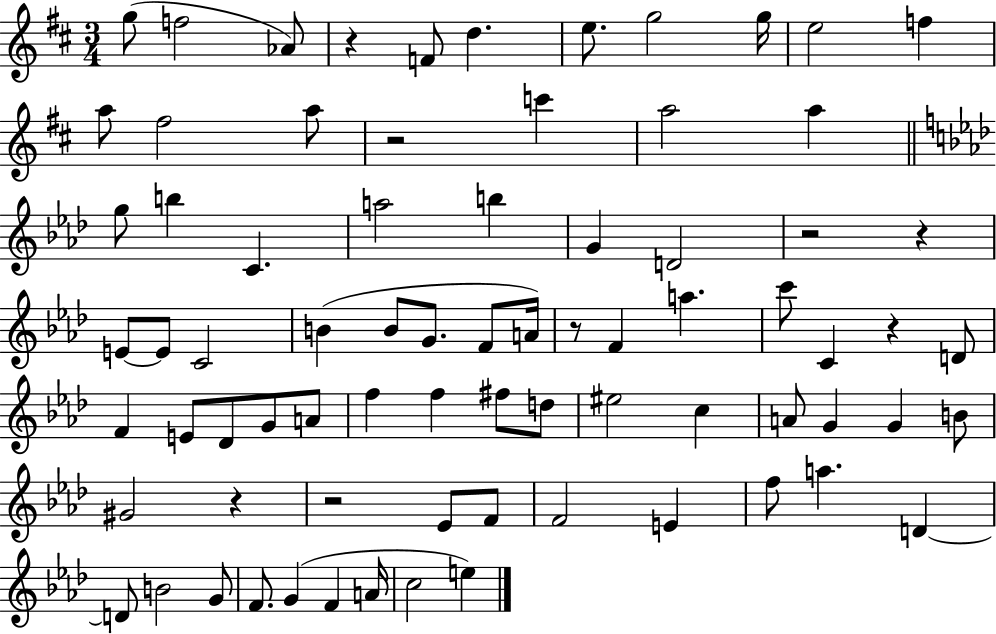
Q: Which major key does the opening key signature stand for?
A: D major